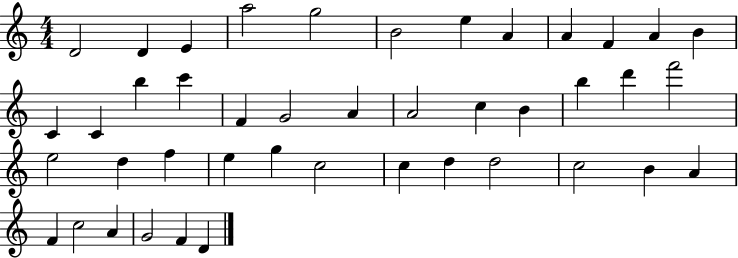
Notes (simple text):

D4/h D4/q E4/q A5/h G5/h B4/h E5/q A4/q A4/q F4/q A4/q B4/q C4/q C4/q B5/q C6/q F4/q G4/h A4/q A4/h C5/q B4/q B5/q D6/q F6/h E5/h D5/q F5/q E5/q G5/q C5/h C5/q D5/q D5/h C5/h B4/q A4/q F4/q C5/h A4/q G4/h F4/q D4/q